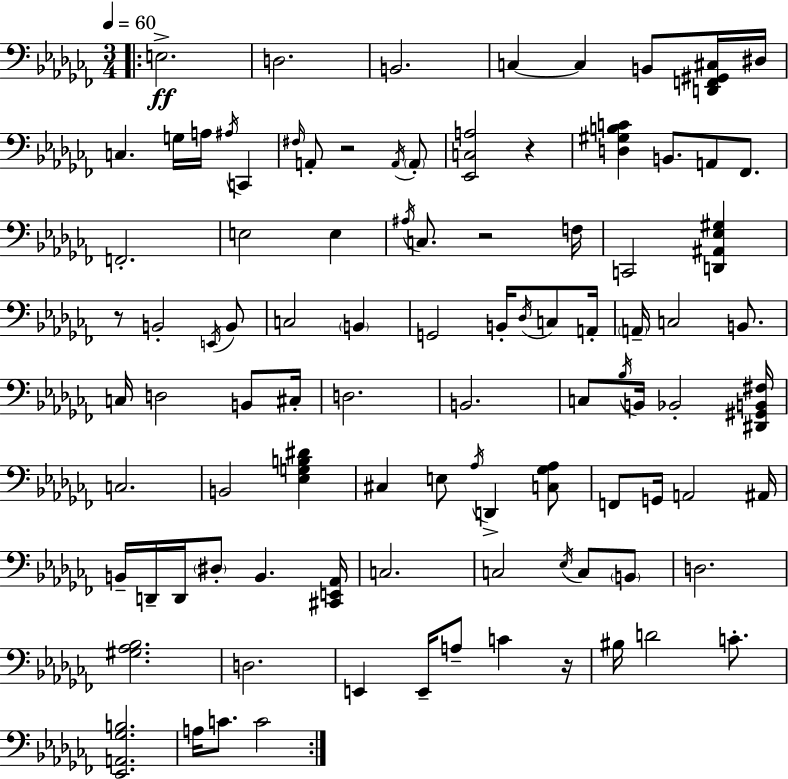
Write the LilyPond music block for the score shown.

{
  \clef bass
  \numericTimeSignature
  \time 3/4
  \key aes \minor
  \tempo 4 = 60
  \repeat volta 2 { \bar ".|:" e2.->\ff | d2. | b,2. | c4~ c4 b,8 <d, f, gis, cis>16 dis16 | \break c4. g16 a16 \acciaccatura { ais16 } c,4 | \grace { fis16 } a,8-. r2 \acciaccatura { a,16 } \parenthesize a,8-. | <ees, c a>2 r4 | <d gis b c'>4 b,8. a,8 fes,8. | \break f,2.-. | e2 e4 | \acciaccatura { ais16 } c8. r2 f16 | c,2 <d, ais, ees gis>4 | \break r8 b,2-. \acciaccatura { e,16 } b,8 | c2 \parenthesize b,4 | g,2 b,16-. \acciaccatura { des16 } c8 a,16-. | \parenthesize a,16-- c2 b,8. | \break c16 d2 b,8 cis16-. | d2. | b,2. | c8 \acciaccatura { bes16 } b,16 bes,2-. <dis, gis, b, fis>16 | \break c2. | b,2 <ees g b dis'>4 | cis4 e8 \acciaccatura { aes16 } d,4-> <c ges aes>8 | f,8 g,16 a,2 ais,16 | \break b,16-- d,16-- d,16 \parenthesize dis8-. b,4. <cis, e, aes,>16 | c2. | c2 \acciaccatura { ees16 } c8 \parenthesize b,8 | d2. | \break <gis aes bes>2. | d2. | e,4 e,16-- a8-- c'4 r16 | bis16 d'2 c'8.-. | \break <ees, a, ges b>2. | a16 c'8. c'2 | }
}